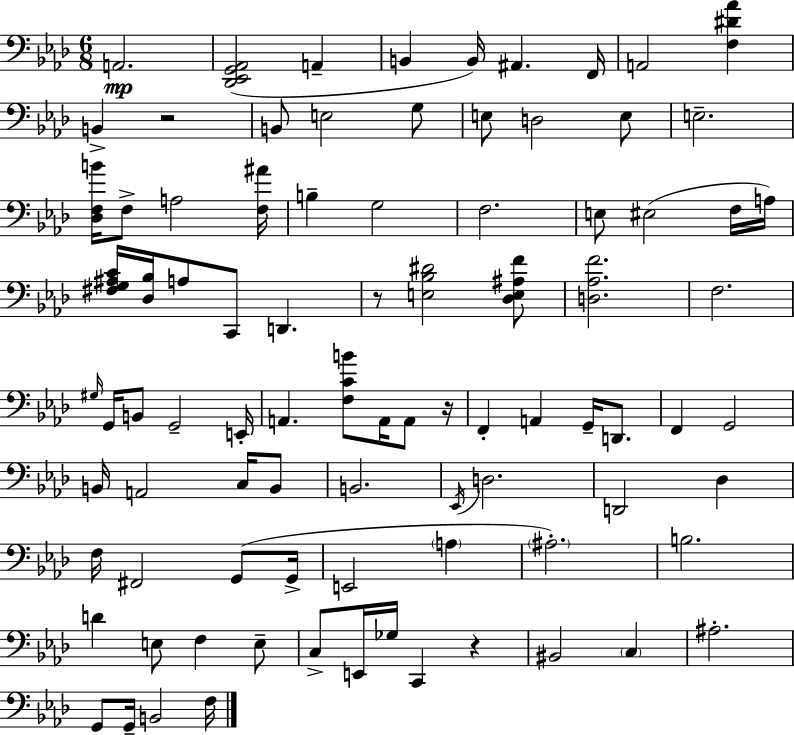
{
  \clef bass
  \numericTimeSignature
  \time 6/8
  \key aes \major
  a,2.\mp | <des, ees, g, aes,>2( a,4-- | b,4 b,16) ais,4. f,16 | a,2 <f dis' aes'>4 | \break b,4-> r2 | b,8 e2 g8 | e8 d2 e8 | e2.-- | \break <des f b'>16 f8-> a2 <f ais'>16 | b4-- g2 | f2. | e8 eis2( f16 a16) | \break <fis g ais c'>16 <des bes>16 a8 c,8 d,4. | r8 <e bes dis'>2 <des e ais f'>8 | <d aes f'>2. | f2. | \break \grace { gis16 } g,16 b,8 g,2-- e,16-. | a,4. <f c' b'>8 a,16 a,8 r16 | f,4-. a,4 g,16-- d,8. | f,4 g,2 | \break b,16 a,2 c16 b,8 | b,2. | \acciaccatura { ees,16 } d2. | d,2 des4 | \break f16 fis,2 g,8( g,16-> | e,2 \parenthesize a4 | \parenthesize ais2.-.) | b2. | \break d'4 e8 f4 e8-- | c8-> e,16 ges16 c,4 r4 | bis,2 \parenthesize c4 | ais2.-. | \break g,8 g,16-- b,2 f16 | \bar "|."
}